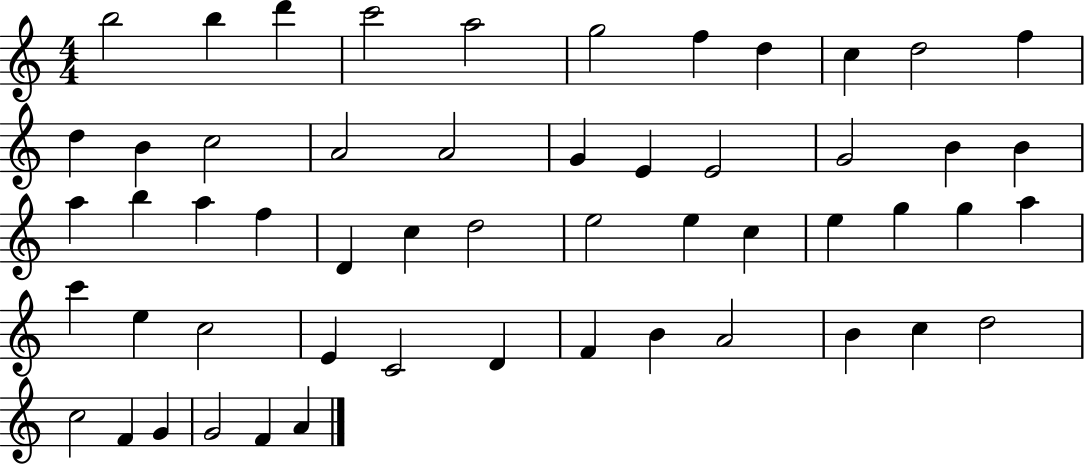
X:1
T:
M:4/4
L:1/8
K:C
b4 b2 d'2 | c'4 a4 | g4 f2 d2 | c2 d4 f2 |
d2 B2 c4 | A4 A4 | G2 E2 E4 | G4 B2 B2 |
a2 b2 a2 f2 | D2 c2 d4 | e4 e2 c2 | e2 g2 g2 a2 |
c'2 e2 c4 | E2 C4 D2 | F2 B2 A4 | B2 c2 d4 |
c4 F2 G2 | G4 F2 A2 |]